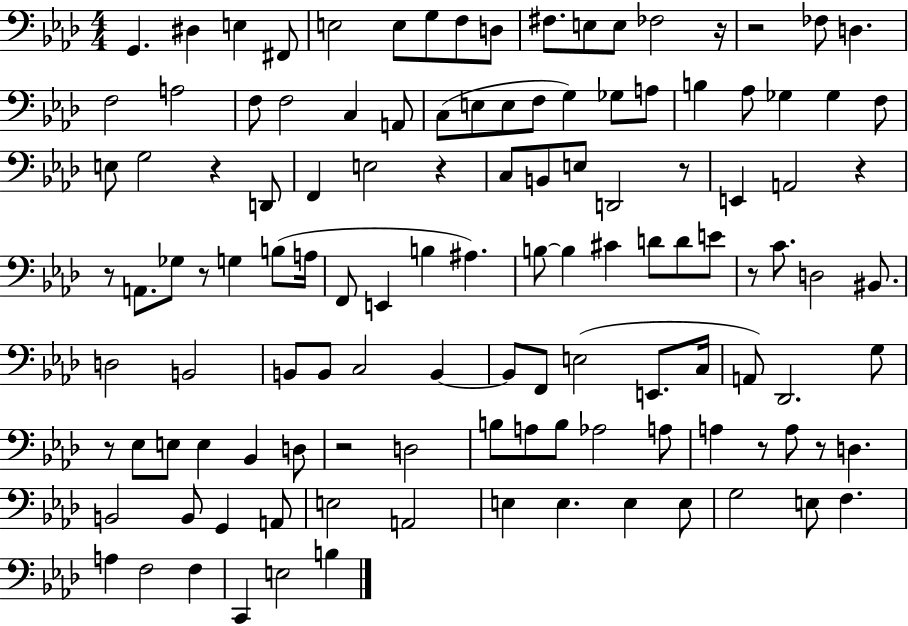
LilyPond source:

{
  \clef bass
  \numericTimeSignature
  \time 4/4
  \key aes \major
  g,4. dis4 e4 fis,8 | e2 e8 g8 f8 d8 | fis8. e8 e8 fes2 r16 | r2 fes8 d4. | \break f2 a2 | f8 f2 c4 a,8 | c8( e8 e8 f8 g4) ges8 a8 | b4 aes8 ges4 ges4 f8 | \break e8 g2 r4 d,8 | f,4 e2 r4 | c8 b,8 e8 d,2 r8 | e,4 a,2 r4 | \break r8 a,8. ges8 r8 g4 b8( a16 | f,8 e,4 b4 ais4.) | b8~ b4 cis'4 d'8 d'8 e'8 | r8 c'8. d2 bis,8. | \break d2 b,2 | b,8 b,8 c2 b,4~ | b,8 f,8 e2( e,8. c16 | a,8) des,2. g8 | \break r8 ees8 e8 e4 bes,4 d8 | r2 d2 | b8 a8 b8 aes2 a8 | a4 r8 a8 r8 d4. | \break b,2 b,8 g,4 a,8 | e2 a,2 | e4 e4. e4 e8 | g2 e8 f4. | \break a4 f2 f4 | c,4 e2 b4 | \bar "|."
}